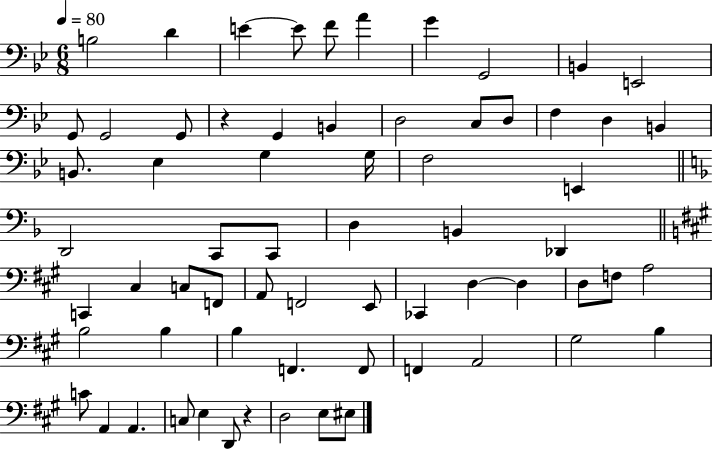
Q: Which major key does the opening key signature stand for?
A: Bb major